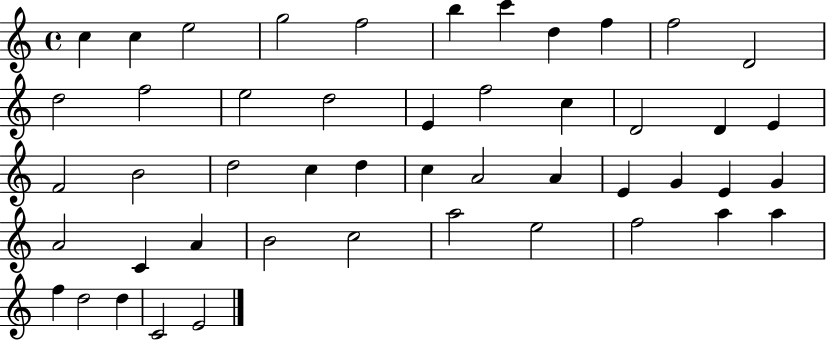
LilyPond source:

{
  \clef treble
  \time 4/4
  \defaultTimeSignature
  \key c \major
  c''4 c''4 e''2 | g''2 f''2 | b''4 c'''4 d''4 f''4 | f''2 d'2 | \break d''2 f''2 | e''2 d''2 | e'4 f''2 c''4 | d'2 d'4 e'4 | \break f'2 b'2 | d''2 c''4 d''4 | c''4 a'2 a'4 | e'4 g'4 e'4 g'4 | \break a'2 c'4 a'4 | b'2 c''2 | a''2 e''2 | f''2 a''4 a''4 | \break f''4 d''2 d''4 | c'2 e'2 | \bar "|."
}